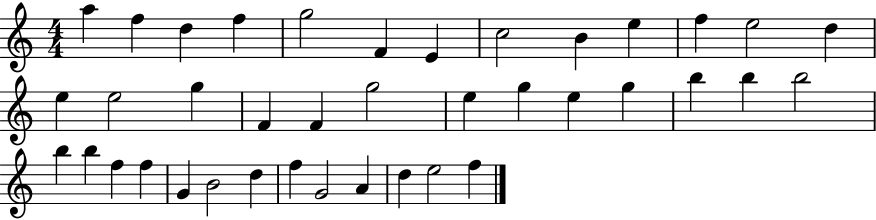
{
  \clef treble
  \numericTimeSignature
  \time 4/4
  \key c \major
  a''4 f''4 d''4 f''4 | g''2 f'4 e'4 | c''2 b'4 e''4 | f''4 e''2 d''4 | \break e''4 e''2 g''4 | f'4 f'4 g''2 | e''4 g''4 e''4 g''4 | b''4 b''4 b''2 | \break b''4 b''4 f''4 f''4 | g'4 b'2 d''4 | f''4 g'2 a'4 | d''4 e''2 f''4 | \break \bar "|."
}